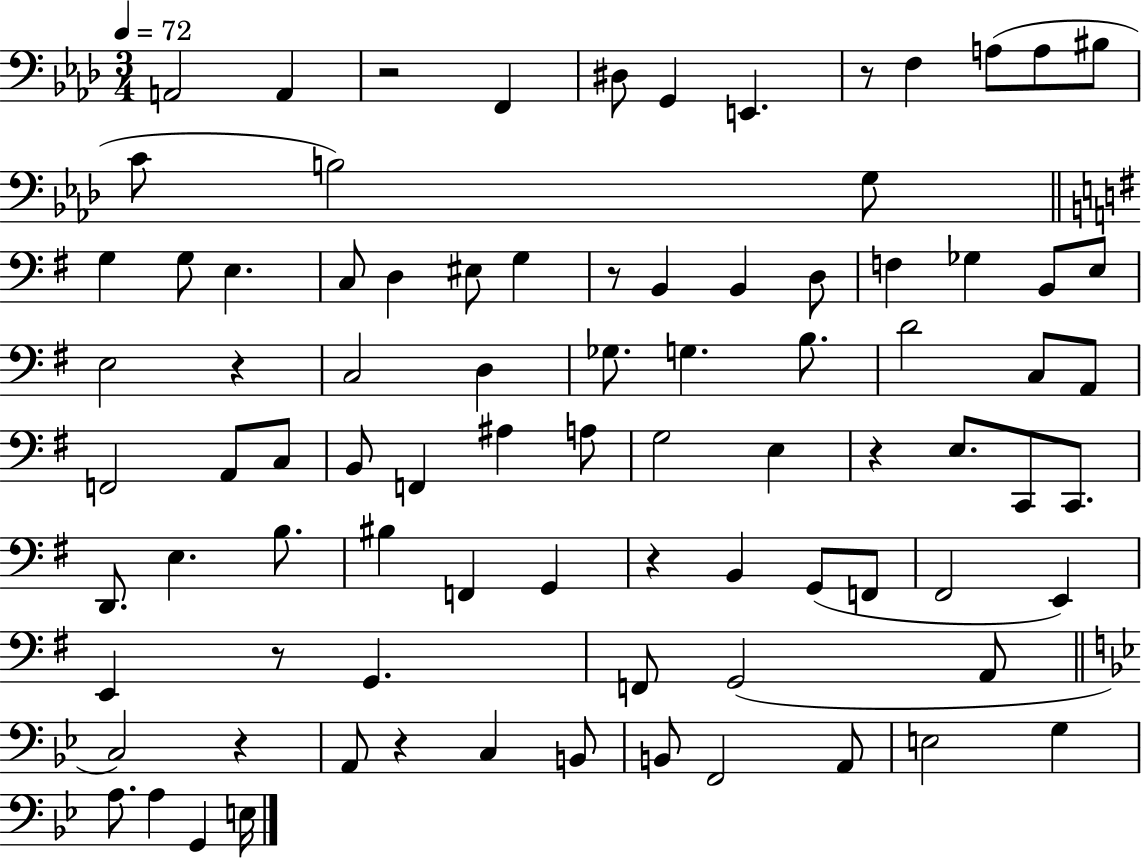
{
  \clef bass
  \numericTimeSignature
  \time 3/4
  \key aes \major
  \tempo 4 = 72
  a,2 a,4 | r2 f,4 | dis8 g,4 e,4. | r8 f4 a8( a8 bis8 | \break c'8 b2) g8 | \bar "||" \break \key g \major g4 g8 e4. | c8 d4 eis8 g4 | r8 b,4 b,4 d8 | f4 ges4 b,8 e8 | \break e2 r4 | c2 d4 | ges8. g4. b8. | d'2 c8 a,8 | \break f,2 a,8 c8 | b,8 f,4 ais4 a8 | g2 e4 | r4 e8. c,8 c,8. | \break d,8. e4. b8. | bis4 f,4 g,4 | r4 b,4 g,8( f,8 | fis,2 e,4) | \break e,4 r8 g,4. | f,8 g,2( a,8 | \bar "||" \break \key bes \major c2) r4 | a,8 r4 c4 b,8 | b,8 f,2 a,8 | e2 g4 | \break a8. a4 g,4 e16 | \bar "|."
}